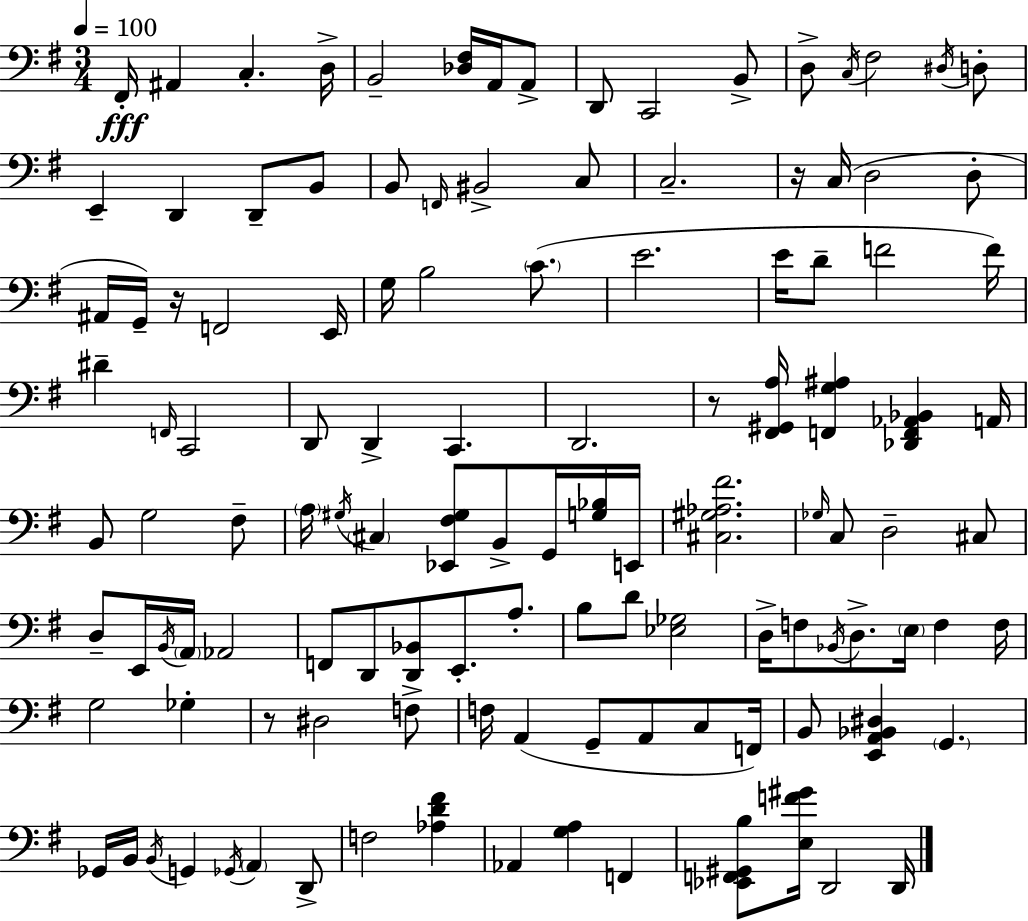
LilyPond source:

{
  \clef bass
  \numericTimeSignature
  \time 3/4
  \key e \minor
  \tempo 4 = 100
  fis,16-.\fff ais,4 c4.-. d16-> | b,2-- <des fis>16 a,16 a,8-> | d,8 c,2 b,8-> | d8-> \acciaccatura { c16 } fis2 \acciaccatura { dis16 } d8-. | \break e,4-- d,4 d,8-- b,8 | b,8 \grace { f,16 } bis,2-> c8 | c2.-- | r16 c16( d2 d8-. | \break ais,16 g,16--) r16 f,2 e,16 | g16 b2 \parenthesize c'8.( | e'2. | e'16 d'8-- f'2 f'16) | \break dis'4-- \grace { f,16 } c,2 | d,8 d,4-> c,4. | d,2. | r8 <fis, gis, a>16 <f, g ais>4 <des, f, aes, bes,>4 a,16 | \break b,8 g2 fis8-- | \parenthesize a16 \acciaccatura { gis16 } \parenthesize cis4 <ees, fis gis>8 b,8-> g,16 <g bes>16 e,16 | <cis gis aes fis'>2. | \grace { ges16 } c8 d2-- cis8 | \break d8-- e,16 \acciaccatura { b,16 } \parenthesize a,16 aes,2 | f,8 d,8 <d, bes,>8 e,8.-. a8.-. | b8 d'8 <ees ges>2 | d16-> f8 \acciaccatura { bes,16 } d8.-> \parenthesize e16 f4 f16 | \break g2 ges4-. | r8 dis2 f8-> | f16 a,4( g,8-- a,8 c8 f,16) | b,8 <e, a, bes, dis>4 \parenthesize g,4. | \break ges,16 b,16 \acciaccatura { b,16 } g,4 \acciaccatura { ges,16 } \parenthesize a,4 d,8-> | f2 <aes d' fis'>4 | aes,4 <g a>4 f,4 | <ees, f, gis, b>8 <e f' gis'>16 d,2 d,16 | \break \bar "|."
}